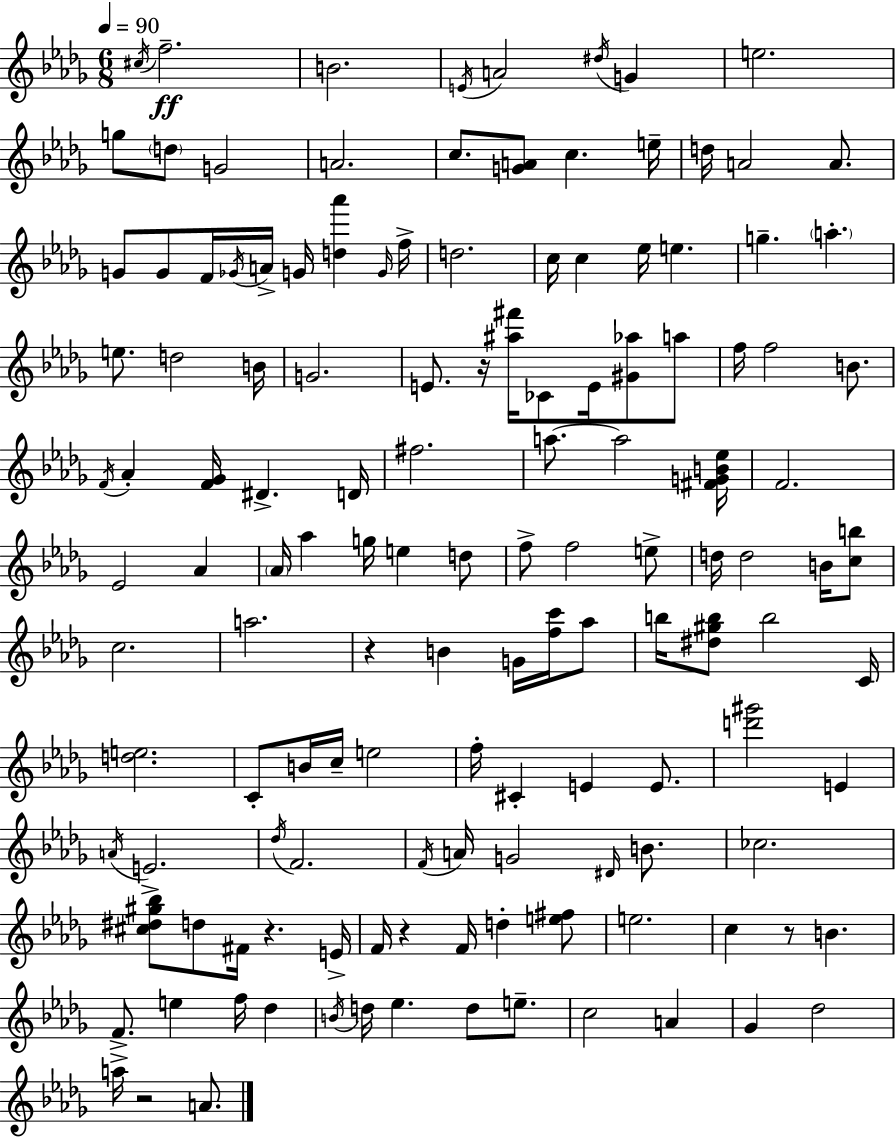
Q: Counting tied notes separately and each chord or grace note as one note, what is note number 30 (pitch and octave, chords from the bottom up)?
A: C5